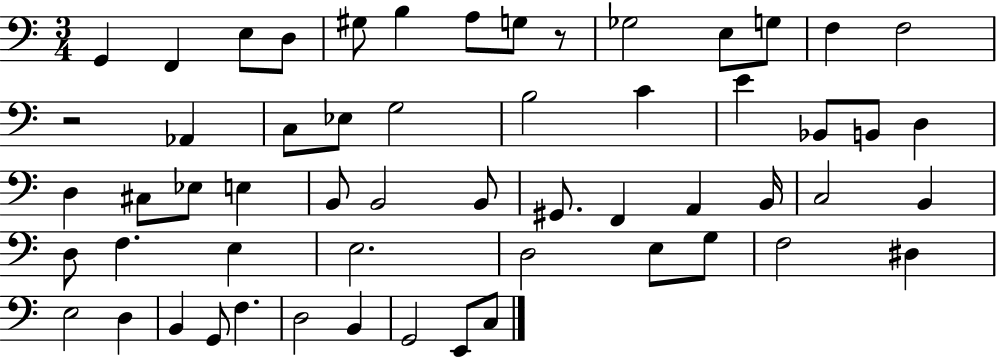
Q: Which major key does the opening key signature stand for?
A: C major